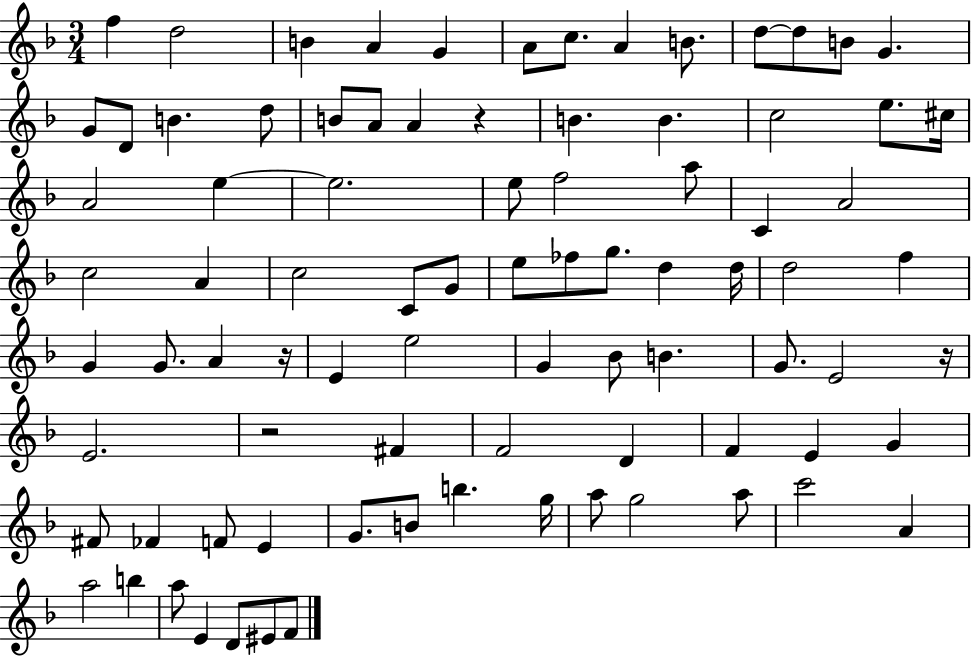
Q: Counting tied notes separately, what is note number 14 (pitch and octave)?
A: G4